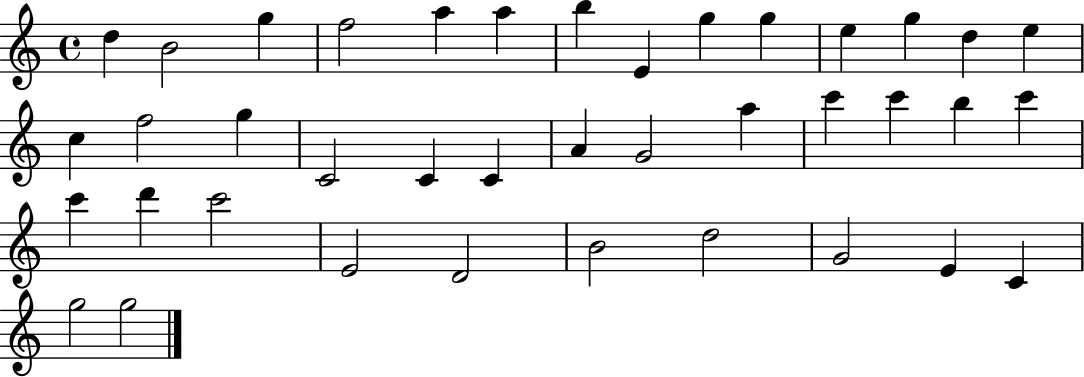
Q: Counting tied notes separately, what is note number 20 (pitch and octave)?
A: C4